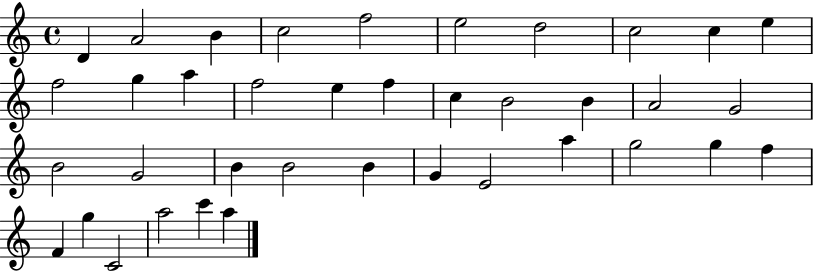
{
  \clef treble
  \time 4/4
  \defaultTimeSignature
  \key c \major
  d'4 a'2 b'4 | c''2 f''2 | e''2 d''2 | c''2 c''4 e''4 | \break f''2 g''4 a''4 | f''2 e''4 f''4 | c''4 b'2 b'4 | a'2 g'2 | \break b'2 g'2 | b'4 b'2 b'4 | g'4 e'2 a''4 | g''2 g''4 f''4 | \break f'4 g''4 c'2 | a''2 c'''4 a''4 | \bar "|."
}